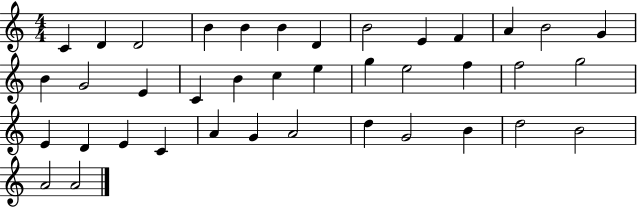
{
  \clef treble
  \numericTimeSignature
  \time 4/4
  \key c \major
  c'4 d'4 d'2 | b'4 b'4 b'4 d'4 | b'2 e'4 f'4 | a'4 b'2 g'4 | \break b'4 g'2 e'4 | c'4 b'4 c''4 e''4 | g''4 e''2 f''4 | f''2 g''2 | \break e'4 d'4 e'4 c'4 | a'4 g'4 a'2 | d''4 g'2 b'4 | d''2 b'2 | \break a'2 a'2 | \bar "|."
}